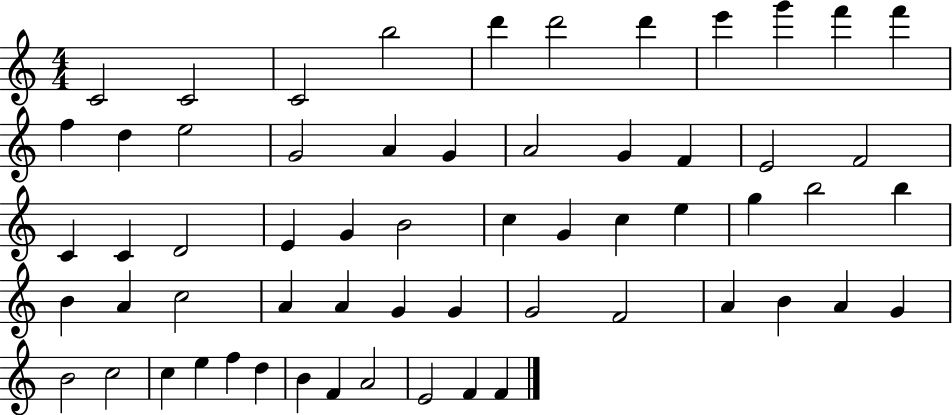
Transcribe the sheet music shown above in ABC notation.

X:1
T:
M:4/4
L:1/8
K:C
C4 C4 | C4 b4 | d'2 d'4 d'2 | e'2 g'2 f'2 f'2 |
f2 d2 e4 | G4 A2 G2 | A4 G2 F2 | E4 F4 |
C2 C2 D4 | E2 G2 B4 | c2 G2 c2 e2 | g2 b4 b2 |
B2 A2 c4 | A2 A2 G2 G2 | G4 F4 | A2 B2 A2 G2 |
B4 c4 | c2 e2 f2 d2 | B2 F2 A4 | E4 F2 F2 |]